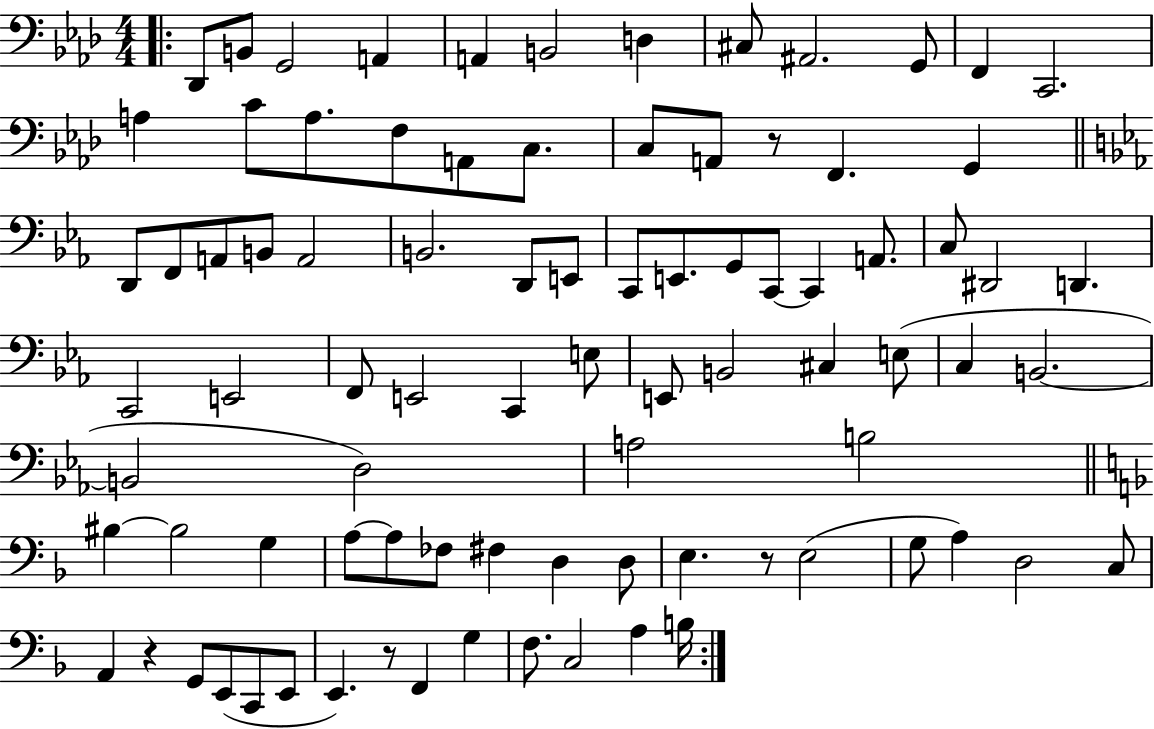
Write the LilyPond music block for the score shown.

{
  \clef bass
  \numericTimeSignature
  \time 4/4
  \key aes \major
  \repeat volta 2 { \bar ".|:" des,8 b,8 g,2 a,4 | a,4 b,2 d4 | cis8 ais,2. g,8 | f,4 c,2. | \break a4 c'8 a8. f8 a,8 c8. | c8 a,8 r8 f,4. g,4 | \bar "||" \break \key ees \major d,8 f,8 a,8 b,8 a,2 | b,2. d,8 e,8 | c,8 e,8. g,8 c,8~ c,4 a,8. | c8 dis,2 d,4. | \break c,2 e,2 | f,8 e,2 c,4 e8 | e,8 b,2 cis4 e8( | c4 b,2.~ | \break b,2 d2) | a2 b2 | \bar "||" \break \key f \major bis4~ bis2 g4 | a8~ a8 fes8 fis4 d4 d8 | e4. r8 e2( | g8 a4) d2 c8 | \break a,4 r4 g,8 e,8( c,8 e,8 | e,4.) r8 f,4 g4 | f8. c2 a4 b16 | }
}